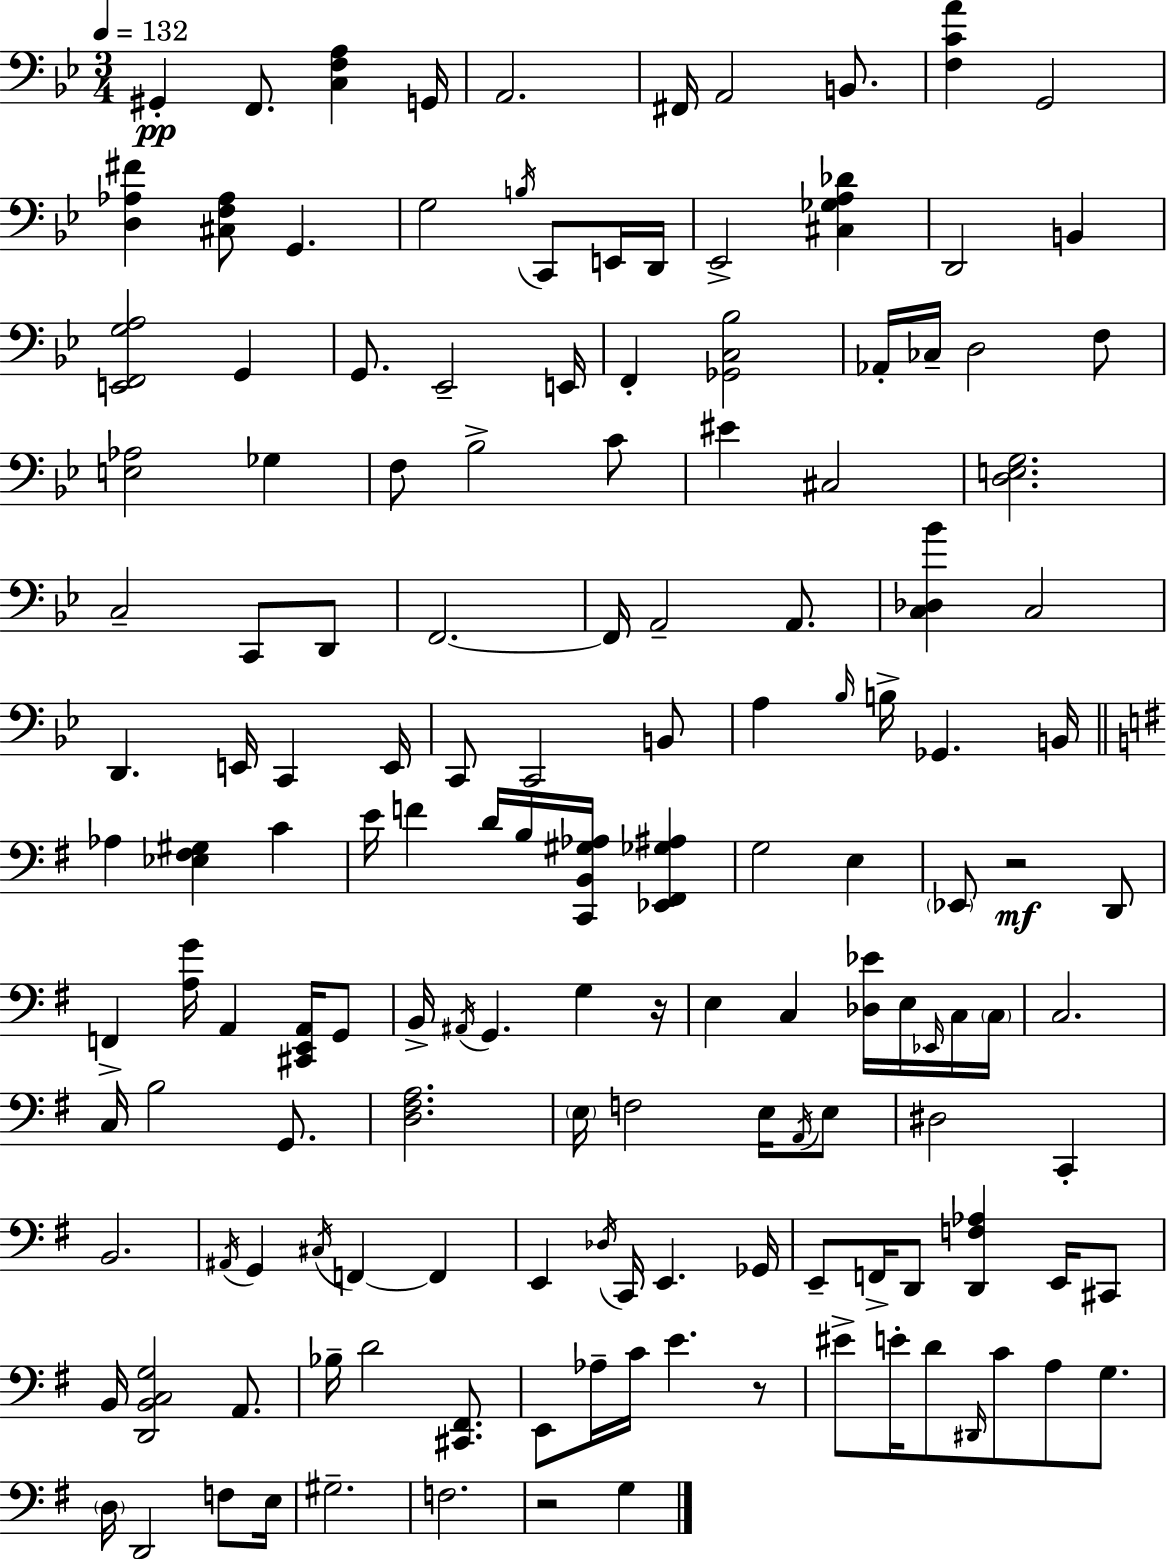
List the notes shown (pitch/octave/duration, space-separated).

G#2/q F2/e. [C3,F3,A3]/q G2/s A2/h. F#2/s A2/h B2/e. [F3,C4,A4]/q G2/h [D3,Ab3,F#4]/q [C#3,F3,Ab3]/e G2/q. G3/h {B3/s} C2/e E2/s D2/s Eb2/h [C#3,Gb3,A3,Db4]/q D2/h B2/q [E2,F2,G3,A3]/h G2/q G2/e. Eb2/h E2/s F2/q [Gb2,C3,Bb3]/h Ab2/s Cb3/s D3/h F3/e [E3,Ab3]/h Gb3/q F3/e Bb3/h C4/e E#4/q C#3/h [D3,E3,G3]/h. C3/h C2/e D2/e F2/h. F2/s A2/h A2/e. [C3,Db3,Bb4]/q C3/h D2/q. E2/s C2/q E2/s C2/e C2/h B2/e A3/q {Bb3/s} B3/s Gb2/q. B2/s Ab3/q [Eb3,F#3,G#3]/q C4/q E4/s F4/q D4/s B3/s [C2,B2,G#3,Ab3]/s [Eb2,F#2,Gb3,A#3]/q G3/h E3/q Eb2/e R/h D2/e F2/q [A3,G4]/s A2/q [C#2,E2,A2]/s G2/e B2/s {A#2/s} G2/q. G3/q R/s E3/q C3/q [Db3,Eb4]/s E3/s {Eb2/s} C3/s C3/s C3/h. C3/s B3/h G2/e. [D3,F#3,A3]/h. E3/s F3/h E3/s {A2/s} E3/e D#3/h C2/q B2/h. {A#2/s} G2/q {C#3/s} F2/q F2/q E2/q {Db3/s} C2/s E2/q. Gb2/s E2/e F2/s D2/e [D2,F3,Ab3]/q E2/s C#2/e B2/s [D2,B2,C3,G3]/h A2/e. Bb3/s D4/h [C#2,F#2]/e. E2/e Ab3/s C4/s E4/q. R/e E#4/e E4/s D4/e {D#2/s} C4/e A3/e G3/e. D3/s D2/h F3/e E3/s G#3/h. F3/h. R/h G3/q